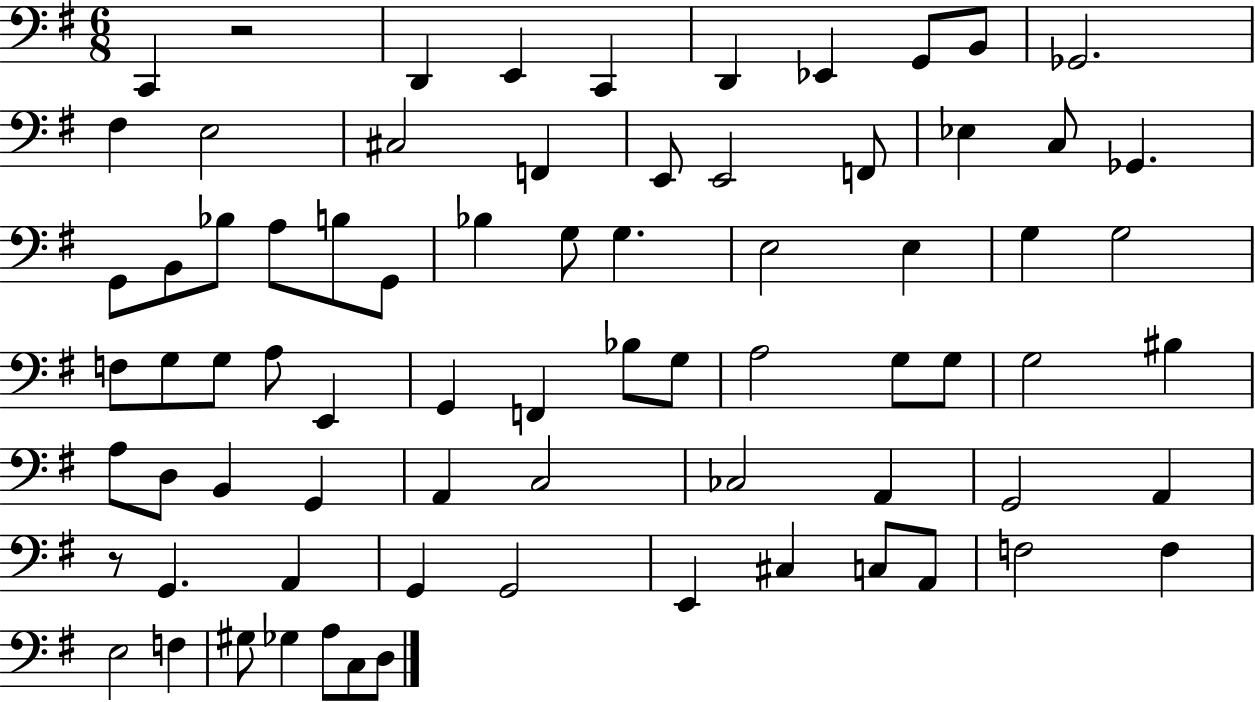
X:1
T:
M:6/8
L:1/8
K:G clef=bass
C,,2 z4 | D,,2 E,,2 C,,2 | D,,2 _E,,2 G,, B,, | _G,,6 |
F,2 E,4 | ^C,4 =F,,2 | E,, E,,4 =F,, | _E,2 C, _G,,3 |
G,, B,, _B, A, =B, G,, | _B,2 G, G,3 | E,4 E,2 | G,2 G,4 |
=F, G, G, A, E,,2 | G,,2 =F,,2 _B, G, | A,4 G, G, | G,4 ^B,2 |
A, D, B,,2 G,,2 | A,,2 C,4 | _C,4 A,,2 | G,,4 A,,2 |
z G,,3 A,,2 | G,,2 G,,4 | E,,2 ^C,2 =C, A,, | =F,4 =F,2 |
E,4 =F,2 | ^G, _G,2 A, C, D, |]